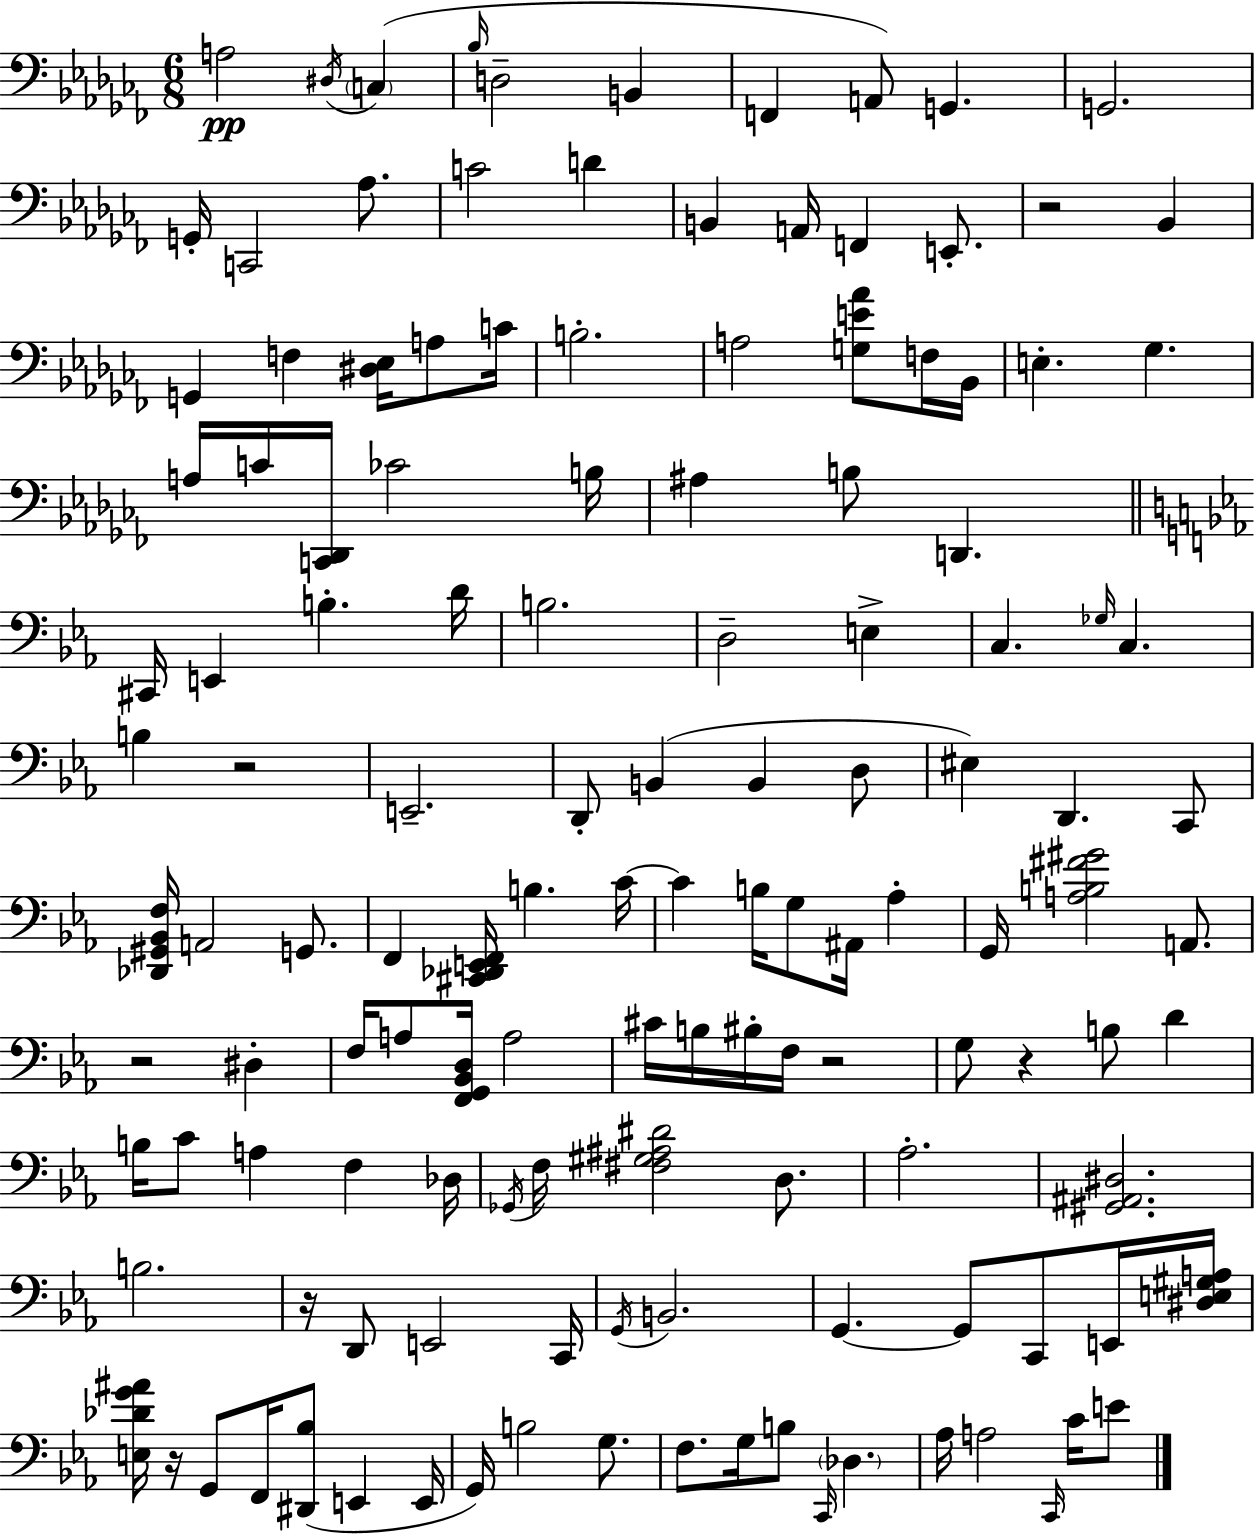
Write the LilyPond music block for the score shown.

{
  \clef bass
  \numericTimeSignature
  \time 6/8
  \key aes \minor
  a2\pp \acciaccatura { dis16 } \parenthesize c4( | \grace { bes16 } d2-- b,4 | f,4 a,8) g,4. | g,2. | \break g,16-. c,2 aes8. | c'2 d'4 | b,4 a,16 f,4 e,8.-. | r2 bes,4 | \break g,4 f4 <dis ees>16 a8 c'16 | b2.-. | a2 <g e' aes'>8 f16 bes,16 | e4.-. ges4. | \break a16 c'16 <c, des,>16 ces'2 b16 | ais4 b8 d,4. | \bar "||" \break \key ees \major cis,16 e,4 b4.-. d'16 | b2. | d2-- e4-> | c4. \grace { ges16 } c4. | \break b4 r2 | e,2.-- | d,8-. b,4( b,4 d8 | eis4) d,4. c,8 | \break <des, gis, bes, f>16 a,2 g,8. | f,4 <cis, des, e, f,>16 b4. c'16~ | c'4 b16 g8 ais,16 aes4-. | g,16 <a b fis' gis'>2 a,8. | \break r2 dis4-. | f16 a8 <f, g, bes, d>16 a2 | cis'16 b16 bis16-. f16 r2 | g8 r4 b8 d'4 | \break b16 c'8 a4 f4 des16 | \acciaccatura { ges,16 } f16 <fis gis ais dis'>2 d8. | aes2.-. | <gis, ais, dis>2. | \break b2. | r16 d,8 e,2 c,16 | \acciaccatura { g,16 } b,2. | g,4.~ g,8 c,8 e,16 <dis e gis a>16 | \break <e des' g' ais'>16 r16 g,8 f,16 <dis, bes>8( e,4 e,16 | g,16) b2 g8. | f8. g16 b8 \grace { c,16 } \parenthesize des4. | aes16 a2 \grace { c,16 } c'16 e'8 | \break \bar "|."
}